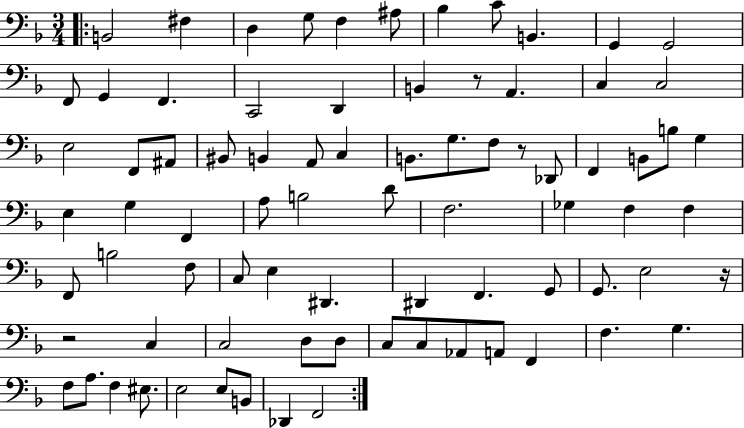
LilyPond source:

{
  \clef bass
  \numericTimeSignature
  \time 3/4
  \key f \major
  \repeat volta 2 { \bar ".|:" b,2 fis4 | d4 g8 f4 ais8 | bes4 c'8 b,4. | g,4 g,2 | \break f,8 g,4 f,4. | c,2 d,4 | b,4 r8 a,4. | c4 c2 | \break e2 f,8 ais,8 | bis,8 b,4 a,8 c4 | b,8. g8. f8 r8 des,8 | f,4 b,8 b8 g4 | \break e4 g4 f,4 | a8 b2 d'8 | f2. | ges4 f4 f4 | \break f,8 b2 f8 | c8 e4 dis,4. | dis,4 f,4. g,8 | g,8. e2 r16 | \break r2 c4 | c2 d8 d8 | c8 c8 aes,8 a,8 f,4 | f4. g4. | \break f8 a8. f4 eis8. | e2 e8 b,8 | des,4 f,2 | }
}